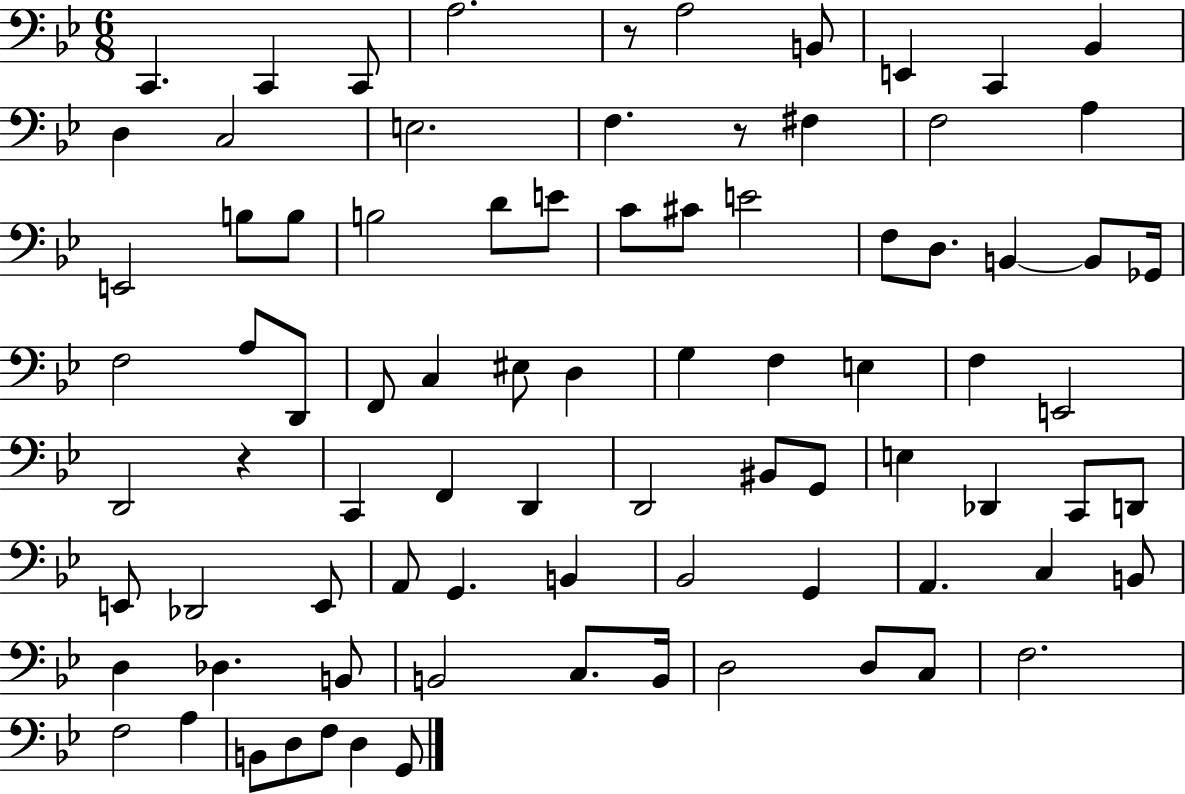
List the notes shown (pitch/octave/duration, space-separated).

C2/q. C2/q C2/e A3/h. R/e A3/h B2/e E2/q C2/q Bb2/q D3/q C3/h E3/h. F3/q. R/e F#3/q F3/h A3/q E2/h B3/e B3/e B3/h D4/e E4/e C4/e C#4/e E4/h F3/e D3/e. B2/q B2/e Gb2/s F3/h A3/e D2/e F2/e C3/q E#3/e D3/q G3/q F3/q E3/q F3/q E2/h D2/h R/q C2/q F2/q D2/q D2/h B#2/e G2/e E3/q Db2/q C2/e D2/e E2/e Db2/h E2/e A2/e G2/q. B2/q Bb2/h G2/q A2/q. C3/q B2/e D3/q Db3/q. B2/e B2/h C3/e. B2/s D3/h D3/e C3/e F3/h. F3/h A3/q B2/e D3/e F3/e D3/q G2/e